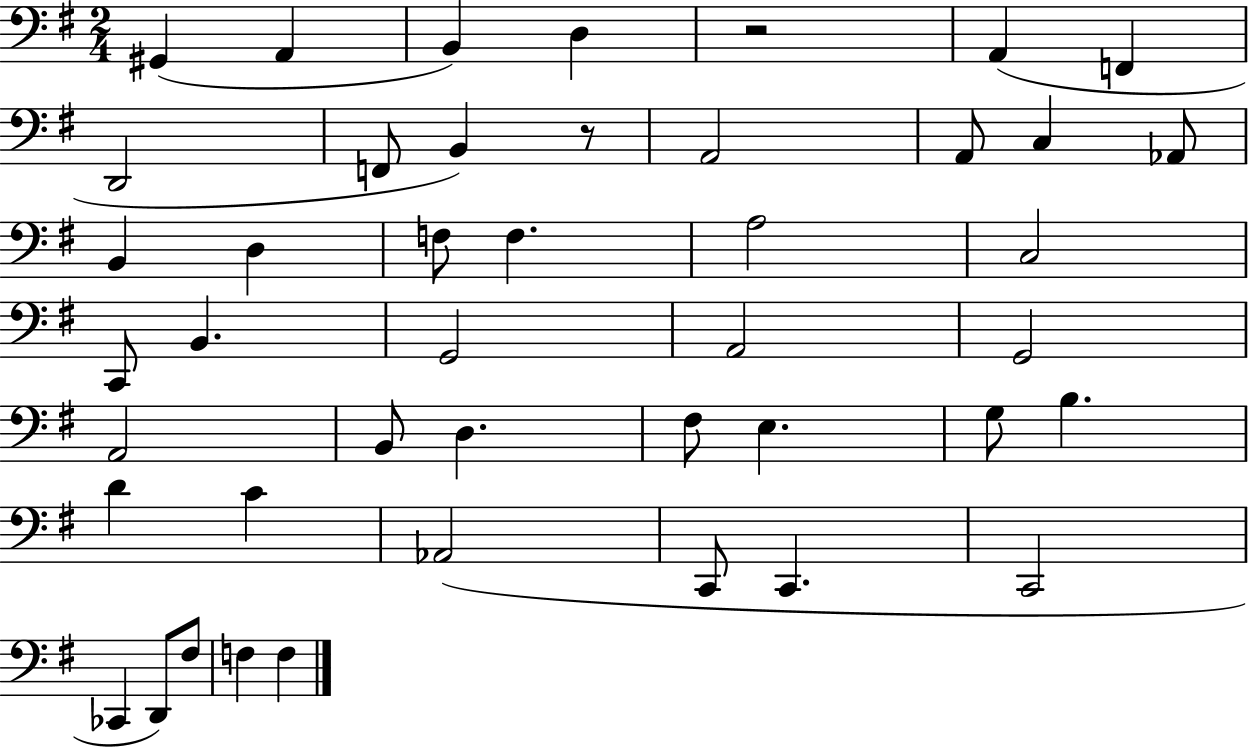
X:1
T:
M:2/4
L:1/8
K:G clef=bass
(^G,,2 A,,2 | B,,2) D,2 | z4 | (A,,2 =F,,2 |
D,,4 | =F,, B,,2) z | A,,4 | A,, C,2 _A,, |
B,,2 D,2 | =F, =F,3 | A,4 | C,4 |
C,, B,,3 | G,,4 | A,,4 | G,,4 |
A,,4 | B,, D,3 | F, E,3 | G, B,3 |
D2 C2 | (_A,,4 | C,, C,,3 | C,,4 |
_C,,2 D,,) F, | =F,2 =F,2 |]